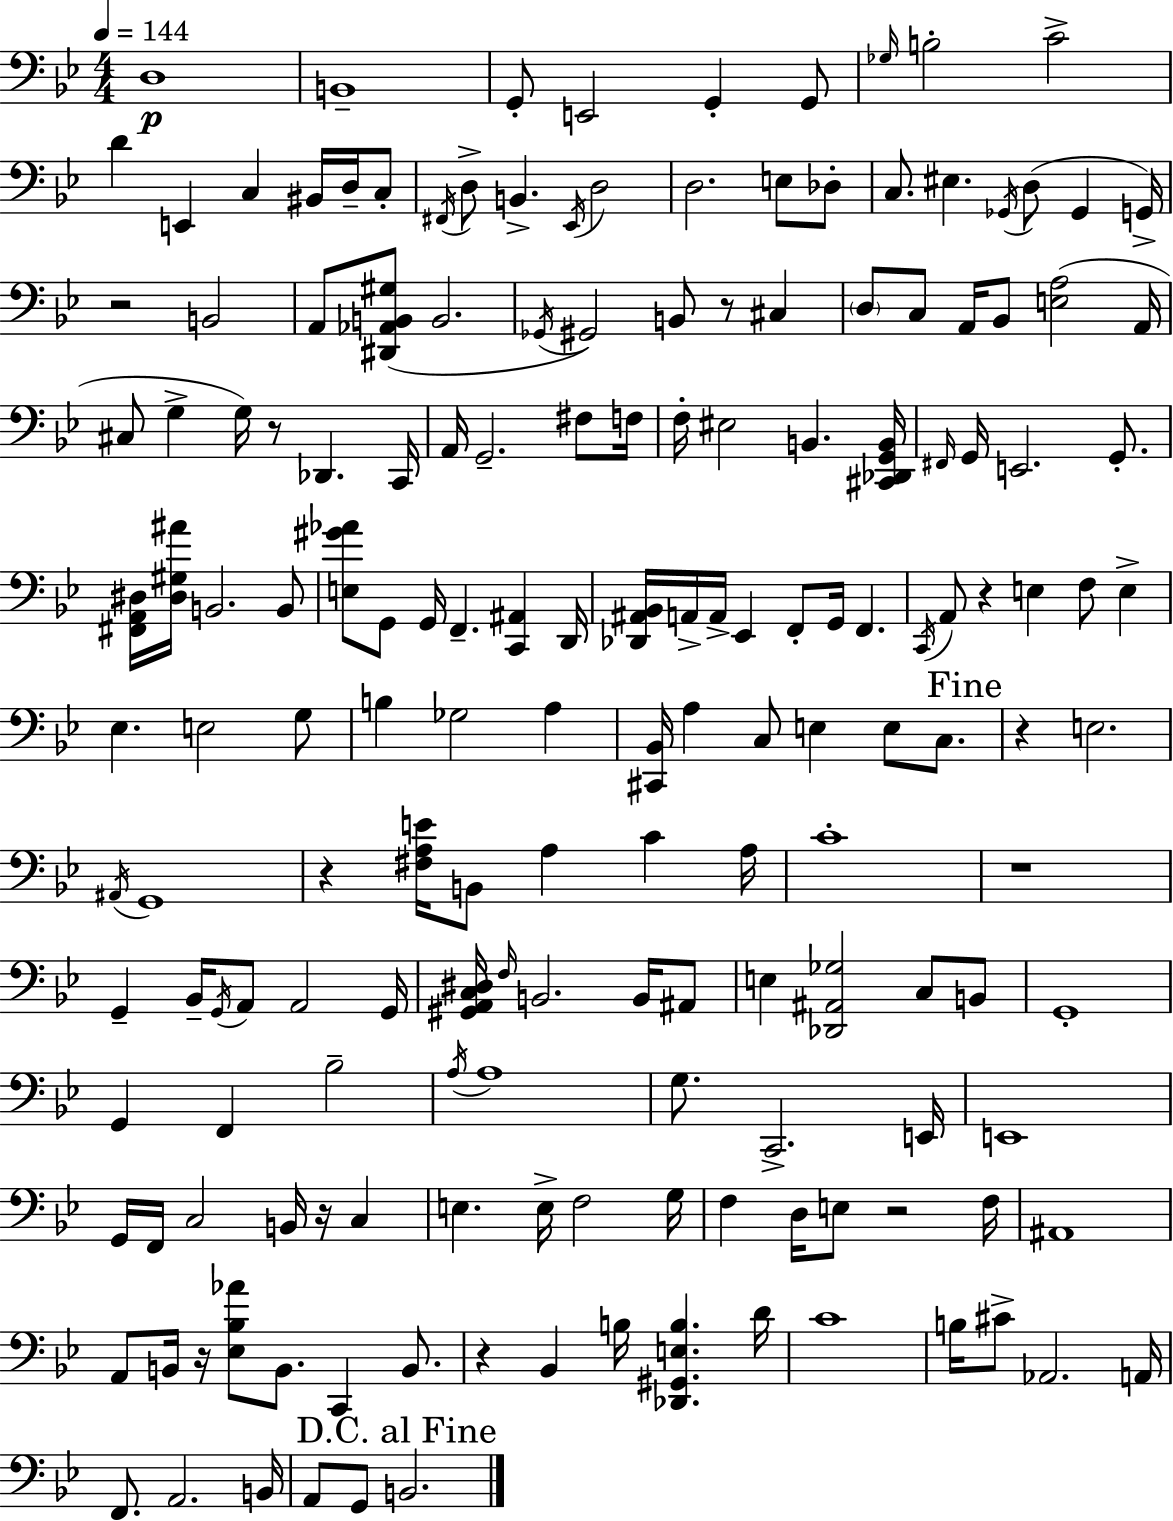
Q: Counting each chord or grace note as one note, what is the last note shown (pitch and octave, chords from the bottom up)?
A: B2